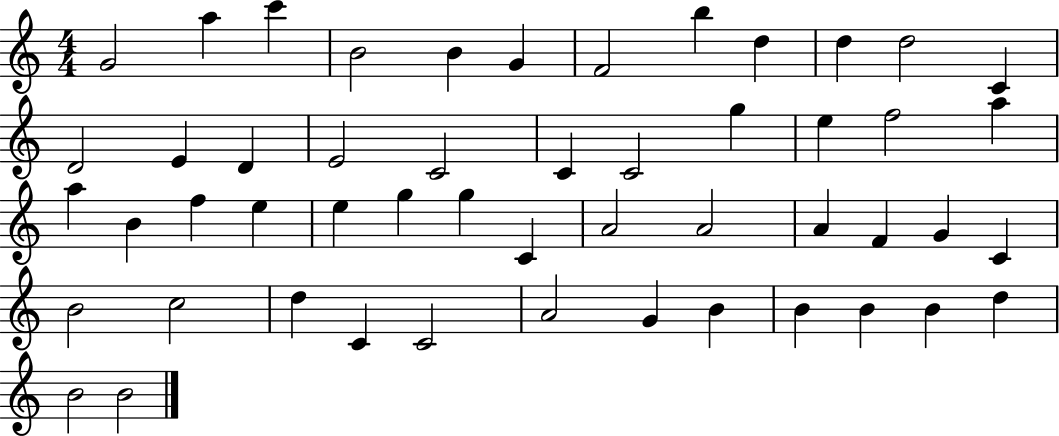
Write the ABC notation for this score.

X:1
T:
M:4/4
L:1/8
K:C
G4 a2 c'2 | B4 B2 G2 | F4 b2 d2 | d2 d4 C2 |
D4 E2 D2 | E4 C4 | C2 C4 g2 | e2 f4 a2 |
a2 B2 f2 e2 | e2 g2 g2 C2 | A4 A4 | A2 F2 G2 C2 |
B4 c4 | d2 C2 C4 | A4 G2 B2 | B2 B2 B2 d2 |
B4 B4 |]